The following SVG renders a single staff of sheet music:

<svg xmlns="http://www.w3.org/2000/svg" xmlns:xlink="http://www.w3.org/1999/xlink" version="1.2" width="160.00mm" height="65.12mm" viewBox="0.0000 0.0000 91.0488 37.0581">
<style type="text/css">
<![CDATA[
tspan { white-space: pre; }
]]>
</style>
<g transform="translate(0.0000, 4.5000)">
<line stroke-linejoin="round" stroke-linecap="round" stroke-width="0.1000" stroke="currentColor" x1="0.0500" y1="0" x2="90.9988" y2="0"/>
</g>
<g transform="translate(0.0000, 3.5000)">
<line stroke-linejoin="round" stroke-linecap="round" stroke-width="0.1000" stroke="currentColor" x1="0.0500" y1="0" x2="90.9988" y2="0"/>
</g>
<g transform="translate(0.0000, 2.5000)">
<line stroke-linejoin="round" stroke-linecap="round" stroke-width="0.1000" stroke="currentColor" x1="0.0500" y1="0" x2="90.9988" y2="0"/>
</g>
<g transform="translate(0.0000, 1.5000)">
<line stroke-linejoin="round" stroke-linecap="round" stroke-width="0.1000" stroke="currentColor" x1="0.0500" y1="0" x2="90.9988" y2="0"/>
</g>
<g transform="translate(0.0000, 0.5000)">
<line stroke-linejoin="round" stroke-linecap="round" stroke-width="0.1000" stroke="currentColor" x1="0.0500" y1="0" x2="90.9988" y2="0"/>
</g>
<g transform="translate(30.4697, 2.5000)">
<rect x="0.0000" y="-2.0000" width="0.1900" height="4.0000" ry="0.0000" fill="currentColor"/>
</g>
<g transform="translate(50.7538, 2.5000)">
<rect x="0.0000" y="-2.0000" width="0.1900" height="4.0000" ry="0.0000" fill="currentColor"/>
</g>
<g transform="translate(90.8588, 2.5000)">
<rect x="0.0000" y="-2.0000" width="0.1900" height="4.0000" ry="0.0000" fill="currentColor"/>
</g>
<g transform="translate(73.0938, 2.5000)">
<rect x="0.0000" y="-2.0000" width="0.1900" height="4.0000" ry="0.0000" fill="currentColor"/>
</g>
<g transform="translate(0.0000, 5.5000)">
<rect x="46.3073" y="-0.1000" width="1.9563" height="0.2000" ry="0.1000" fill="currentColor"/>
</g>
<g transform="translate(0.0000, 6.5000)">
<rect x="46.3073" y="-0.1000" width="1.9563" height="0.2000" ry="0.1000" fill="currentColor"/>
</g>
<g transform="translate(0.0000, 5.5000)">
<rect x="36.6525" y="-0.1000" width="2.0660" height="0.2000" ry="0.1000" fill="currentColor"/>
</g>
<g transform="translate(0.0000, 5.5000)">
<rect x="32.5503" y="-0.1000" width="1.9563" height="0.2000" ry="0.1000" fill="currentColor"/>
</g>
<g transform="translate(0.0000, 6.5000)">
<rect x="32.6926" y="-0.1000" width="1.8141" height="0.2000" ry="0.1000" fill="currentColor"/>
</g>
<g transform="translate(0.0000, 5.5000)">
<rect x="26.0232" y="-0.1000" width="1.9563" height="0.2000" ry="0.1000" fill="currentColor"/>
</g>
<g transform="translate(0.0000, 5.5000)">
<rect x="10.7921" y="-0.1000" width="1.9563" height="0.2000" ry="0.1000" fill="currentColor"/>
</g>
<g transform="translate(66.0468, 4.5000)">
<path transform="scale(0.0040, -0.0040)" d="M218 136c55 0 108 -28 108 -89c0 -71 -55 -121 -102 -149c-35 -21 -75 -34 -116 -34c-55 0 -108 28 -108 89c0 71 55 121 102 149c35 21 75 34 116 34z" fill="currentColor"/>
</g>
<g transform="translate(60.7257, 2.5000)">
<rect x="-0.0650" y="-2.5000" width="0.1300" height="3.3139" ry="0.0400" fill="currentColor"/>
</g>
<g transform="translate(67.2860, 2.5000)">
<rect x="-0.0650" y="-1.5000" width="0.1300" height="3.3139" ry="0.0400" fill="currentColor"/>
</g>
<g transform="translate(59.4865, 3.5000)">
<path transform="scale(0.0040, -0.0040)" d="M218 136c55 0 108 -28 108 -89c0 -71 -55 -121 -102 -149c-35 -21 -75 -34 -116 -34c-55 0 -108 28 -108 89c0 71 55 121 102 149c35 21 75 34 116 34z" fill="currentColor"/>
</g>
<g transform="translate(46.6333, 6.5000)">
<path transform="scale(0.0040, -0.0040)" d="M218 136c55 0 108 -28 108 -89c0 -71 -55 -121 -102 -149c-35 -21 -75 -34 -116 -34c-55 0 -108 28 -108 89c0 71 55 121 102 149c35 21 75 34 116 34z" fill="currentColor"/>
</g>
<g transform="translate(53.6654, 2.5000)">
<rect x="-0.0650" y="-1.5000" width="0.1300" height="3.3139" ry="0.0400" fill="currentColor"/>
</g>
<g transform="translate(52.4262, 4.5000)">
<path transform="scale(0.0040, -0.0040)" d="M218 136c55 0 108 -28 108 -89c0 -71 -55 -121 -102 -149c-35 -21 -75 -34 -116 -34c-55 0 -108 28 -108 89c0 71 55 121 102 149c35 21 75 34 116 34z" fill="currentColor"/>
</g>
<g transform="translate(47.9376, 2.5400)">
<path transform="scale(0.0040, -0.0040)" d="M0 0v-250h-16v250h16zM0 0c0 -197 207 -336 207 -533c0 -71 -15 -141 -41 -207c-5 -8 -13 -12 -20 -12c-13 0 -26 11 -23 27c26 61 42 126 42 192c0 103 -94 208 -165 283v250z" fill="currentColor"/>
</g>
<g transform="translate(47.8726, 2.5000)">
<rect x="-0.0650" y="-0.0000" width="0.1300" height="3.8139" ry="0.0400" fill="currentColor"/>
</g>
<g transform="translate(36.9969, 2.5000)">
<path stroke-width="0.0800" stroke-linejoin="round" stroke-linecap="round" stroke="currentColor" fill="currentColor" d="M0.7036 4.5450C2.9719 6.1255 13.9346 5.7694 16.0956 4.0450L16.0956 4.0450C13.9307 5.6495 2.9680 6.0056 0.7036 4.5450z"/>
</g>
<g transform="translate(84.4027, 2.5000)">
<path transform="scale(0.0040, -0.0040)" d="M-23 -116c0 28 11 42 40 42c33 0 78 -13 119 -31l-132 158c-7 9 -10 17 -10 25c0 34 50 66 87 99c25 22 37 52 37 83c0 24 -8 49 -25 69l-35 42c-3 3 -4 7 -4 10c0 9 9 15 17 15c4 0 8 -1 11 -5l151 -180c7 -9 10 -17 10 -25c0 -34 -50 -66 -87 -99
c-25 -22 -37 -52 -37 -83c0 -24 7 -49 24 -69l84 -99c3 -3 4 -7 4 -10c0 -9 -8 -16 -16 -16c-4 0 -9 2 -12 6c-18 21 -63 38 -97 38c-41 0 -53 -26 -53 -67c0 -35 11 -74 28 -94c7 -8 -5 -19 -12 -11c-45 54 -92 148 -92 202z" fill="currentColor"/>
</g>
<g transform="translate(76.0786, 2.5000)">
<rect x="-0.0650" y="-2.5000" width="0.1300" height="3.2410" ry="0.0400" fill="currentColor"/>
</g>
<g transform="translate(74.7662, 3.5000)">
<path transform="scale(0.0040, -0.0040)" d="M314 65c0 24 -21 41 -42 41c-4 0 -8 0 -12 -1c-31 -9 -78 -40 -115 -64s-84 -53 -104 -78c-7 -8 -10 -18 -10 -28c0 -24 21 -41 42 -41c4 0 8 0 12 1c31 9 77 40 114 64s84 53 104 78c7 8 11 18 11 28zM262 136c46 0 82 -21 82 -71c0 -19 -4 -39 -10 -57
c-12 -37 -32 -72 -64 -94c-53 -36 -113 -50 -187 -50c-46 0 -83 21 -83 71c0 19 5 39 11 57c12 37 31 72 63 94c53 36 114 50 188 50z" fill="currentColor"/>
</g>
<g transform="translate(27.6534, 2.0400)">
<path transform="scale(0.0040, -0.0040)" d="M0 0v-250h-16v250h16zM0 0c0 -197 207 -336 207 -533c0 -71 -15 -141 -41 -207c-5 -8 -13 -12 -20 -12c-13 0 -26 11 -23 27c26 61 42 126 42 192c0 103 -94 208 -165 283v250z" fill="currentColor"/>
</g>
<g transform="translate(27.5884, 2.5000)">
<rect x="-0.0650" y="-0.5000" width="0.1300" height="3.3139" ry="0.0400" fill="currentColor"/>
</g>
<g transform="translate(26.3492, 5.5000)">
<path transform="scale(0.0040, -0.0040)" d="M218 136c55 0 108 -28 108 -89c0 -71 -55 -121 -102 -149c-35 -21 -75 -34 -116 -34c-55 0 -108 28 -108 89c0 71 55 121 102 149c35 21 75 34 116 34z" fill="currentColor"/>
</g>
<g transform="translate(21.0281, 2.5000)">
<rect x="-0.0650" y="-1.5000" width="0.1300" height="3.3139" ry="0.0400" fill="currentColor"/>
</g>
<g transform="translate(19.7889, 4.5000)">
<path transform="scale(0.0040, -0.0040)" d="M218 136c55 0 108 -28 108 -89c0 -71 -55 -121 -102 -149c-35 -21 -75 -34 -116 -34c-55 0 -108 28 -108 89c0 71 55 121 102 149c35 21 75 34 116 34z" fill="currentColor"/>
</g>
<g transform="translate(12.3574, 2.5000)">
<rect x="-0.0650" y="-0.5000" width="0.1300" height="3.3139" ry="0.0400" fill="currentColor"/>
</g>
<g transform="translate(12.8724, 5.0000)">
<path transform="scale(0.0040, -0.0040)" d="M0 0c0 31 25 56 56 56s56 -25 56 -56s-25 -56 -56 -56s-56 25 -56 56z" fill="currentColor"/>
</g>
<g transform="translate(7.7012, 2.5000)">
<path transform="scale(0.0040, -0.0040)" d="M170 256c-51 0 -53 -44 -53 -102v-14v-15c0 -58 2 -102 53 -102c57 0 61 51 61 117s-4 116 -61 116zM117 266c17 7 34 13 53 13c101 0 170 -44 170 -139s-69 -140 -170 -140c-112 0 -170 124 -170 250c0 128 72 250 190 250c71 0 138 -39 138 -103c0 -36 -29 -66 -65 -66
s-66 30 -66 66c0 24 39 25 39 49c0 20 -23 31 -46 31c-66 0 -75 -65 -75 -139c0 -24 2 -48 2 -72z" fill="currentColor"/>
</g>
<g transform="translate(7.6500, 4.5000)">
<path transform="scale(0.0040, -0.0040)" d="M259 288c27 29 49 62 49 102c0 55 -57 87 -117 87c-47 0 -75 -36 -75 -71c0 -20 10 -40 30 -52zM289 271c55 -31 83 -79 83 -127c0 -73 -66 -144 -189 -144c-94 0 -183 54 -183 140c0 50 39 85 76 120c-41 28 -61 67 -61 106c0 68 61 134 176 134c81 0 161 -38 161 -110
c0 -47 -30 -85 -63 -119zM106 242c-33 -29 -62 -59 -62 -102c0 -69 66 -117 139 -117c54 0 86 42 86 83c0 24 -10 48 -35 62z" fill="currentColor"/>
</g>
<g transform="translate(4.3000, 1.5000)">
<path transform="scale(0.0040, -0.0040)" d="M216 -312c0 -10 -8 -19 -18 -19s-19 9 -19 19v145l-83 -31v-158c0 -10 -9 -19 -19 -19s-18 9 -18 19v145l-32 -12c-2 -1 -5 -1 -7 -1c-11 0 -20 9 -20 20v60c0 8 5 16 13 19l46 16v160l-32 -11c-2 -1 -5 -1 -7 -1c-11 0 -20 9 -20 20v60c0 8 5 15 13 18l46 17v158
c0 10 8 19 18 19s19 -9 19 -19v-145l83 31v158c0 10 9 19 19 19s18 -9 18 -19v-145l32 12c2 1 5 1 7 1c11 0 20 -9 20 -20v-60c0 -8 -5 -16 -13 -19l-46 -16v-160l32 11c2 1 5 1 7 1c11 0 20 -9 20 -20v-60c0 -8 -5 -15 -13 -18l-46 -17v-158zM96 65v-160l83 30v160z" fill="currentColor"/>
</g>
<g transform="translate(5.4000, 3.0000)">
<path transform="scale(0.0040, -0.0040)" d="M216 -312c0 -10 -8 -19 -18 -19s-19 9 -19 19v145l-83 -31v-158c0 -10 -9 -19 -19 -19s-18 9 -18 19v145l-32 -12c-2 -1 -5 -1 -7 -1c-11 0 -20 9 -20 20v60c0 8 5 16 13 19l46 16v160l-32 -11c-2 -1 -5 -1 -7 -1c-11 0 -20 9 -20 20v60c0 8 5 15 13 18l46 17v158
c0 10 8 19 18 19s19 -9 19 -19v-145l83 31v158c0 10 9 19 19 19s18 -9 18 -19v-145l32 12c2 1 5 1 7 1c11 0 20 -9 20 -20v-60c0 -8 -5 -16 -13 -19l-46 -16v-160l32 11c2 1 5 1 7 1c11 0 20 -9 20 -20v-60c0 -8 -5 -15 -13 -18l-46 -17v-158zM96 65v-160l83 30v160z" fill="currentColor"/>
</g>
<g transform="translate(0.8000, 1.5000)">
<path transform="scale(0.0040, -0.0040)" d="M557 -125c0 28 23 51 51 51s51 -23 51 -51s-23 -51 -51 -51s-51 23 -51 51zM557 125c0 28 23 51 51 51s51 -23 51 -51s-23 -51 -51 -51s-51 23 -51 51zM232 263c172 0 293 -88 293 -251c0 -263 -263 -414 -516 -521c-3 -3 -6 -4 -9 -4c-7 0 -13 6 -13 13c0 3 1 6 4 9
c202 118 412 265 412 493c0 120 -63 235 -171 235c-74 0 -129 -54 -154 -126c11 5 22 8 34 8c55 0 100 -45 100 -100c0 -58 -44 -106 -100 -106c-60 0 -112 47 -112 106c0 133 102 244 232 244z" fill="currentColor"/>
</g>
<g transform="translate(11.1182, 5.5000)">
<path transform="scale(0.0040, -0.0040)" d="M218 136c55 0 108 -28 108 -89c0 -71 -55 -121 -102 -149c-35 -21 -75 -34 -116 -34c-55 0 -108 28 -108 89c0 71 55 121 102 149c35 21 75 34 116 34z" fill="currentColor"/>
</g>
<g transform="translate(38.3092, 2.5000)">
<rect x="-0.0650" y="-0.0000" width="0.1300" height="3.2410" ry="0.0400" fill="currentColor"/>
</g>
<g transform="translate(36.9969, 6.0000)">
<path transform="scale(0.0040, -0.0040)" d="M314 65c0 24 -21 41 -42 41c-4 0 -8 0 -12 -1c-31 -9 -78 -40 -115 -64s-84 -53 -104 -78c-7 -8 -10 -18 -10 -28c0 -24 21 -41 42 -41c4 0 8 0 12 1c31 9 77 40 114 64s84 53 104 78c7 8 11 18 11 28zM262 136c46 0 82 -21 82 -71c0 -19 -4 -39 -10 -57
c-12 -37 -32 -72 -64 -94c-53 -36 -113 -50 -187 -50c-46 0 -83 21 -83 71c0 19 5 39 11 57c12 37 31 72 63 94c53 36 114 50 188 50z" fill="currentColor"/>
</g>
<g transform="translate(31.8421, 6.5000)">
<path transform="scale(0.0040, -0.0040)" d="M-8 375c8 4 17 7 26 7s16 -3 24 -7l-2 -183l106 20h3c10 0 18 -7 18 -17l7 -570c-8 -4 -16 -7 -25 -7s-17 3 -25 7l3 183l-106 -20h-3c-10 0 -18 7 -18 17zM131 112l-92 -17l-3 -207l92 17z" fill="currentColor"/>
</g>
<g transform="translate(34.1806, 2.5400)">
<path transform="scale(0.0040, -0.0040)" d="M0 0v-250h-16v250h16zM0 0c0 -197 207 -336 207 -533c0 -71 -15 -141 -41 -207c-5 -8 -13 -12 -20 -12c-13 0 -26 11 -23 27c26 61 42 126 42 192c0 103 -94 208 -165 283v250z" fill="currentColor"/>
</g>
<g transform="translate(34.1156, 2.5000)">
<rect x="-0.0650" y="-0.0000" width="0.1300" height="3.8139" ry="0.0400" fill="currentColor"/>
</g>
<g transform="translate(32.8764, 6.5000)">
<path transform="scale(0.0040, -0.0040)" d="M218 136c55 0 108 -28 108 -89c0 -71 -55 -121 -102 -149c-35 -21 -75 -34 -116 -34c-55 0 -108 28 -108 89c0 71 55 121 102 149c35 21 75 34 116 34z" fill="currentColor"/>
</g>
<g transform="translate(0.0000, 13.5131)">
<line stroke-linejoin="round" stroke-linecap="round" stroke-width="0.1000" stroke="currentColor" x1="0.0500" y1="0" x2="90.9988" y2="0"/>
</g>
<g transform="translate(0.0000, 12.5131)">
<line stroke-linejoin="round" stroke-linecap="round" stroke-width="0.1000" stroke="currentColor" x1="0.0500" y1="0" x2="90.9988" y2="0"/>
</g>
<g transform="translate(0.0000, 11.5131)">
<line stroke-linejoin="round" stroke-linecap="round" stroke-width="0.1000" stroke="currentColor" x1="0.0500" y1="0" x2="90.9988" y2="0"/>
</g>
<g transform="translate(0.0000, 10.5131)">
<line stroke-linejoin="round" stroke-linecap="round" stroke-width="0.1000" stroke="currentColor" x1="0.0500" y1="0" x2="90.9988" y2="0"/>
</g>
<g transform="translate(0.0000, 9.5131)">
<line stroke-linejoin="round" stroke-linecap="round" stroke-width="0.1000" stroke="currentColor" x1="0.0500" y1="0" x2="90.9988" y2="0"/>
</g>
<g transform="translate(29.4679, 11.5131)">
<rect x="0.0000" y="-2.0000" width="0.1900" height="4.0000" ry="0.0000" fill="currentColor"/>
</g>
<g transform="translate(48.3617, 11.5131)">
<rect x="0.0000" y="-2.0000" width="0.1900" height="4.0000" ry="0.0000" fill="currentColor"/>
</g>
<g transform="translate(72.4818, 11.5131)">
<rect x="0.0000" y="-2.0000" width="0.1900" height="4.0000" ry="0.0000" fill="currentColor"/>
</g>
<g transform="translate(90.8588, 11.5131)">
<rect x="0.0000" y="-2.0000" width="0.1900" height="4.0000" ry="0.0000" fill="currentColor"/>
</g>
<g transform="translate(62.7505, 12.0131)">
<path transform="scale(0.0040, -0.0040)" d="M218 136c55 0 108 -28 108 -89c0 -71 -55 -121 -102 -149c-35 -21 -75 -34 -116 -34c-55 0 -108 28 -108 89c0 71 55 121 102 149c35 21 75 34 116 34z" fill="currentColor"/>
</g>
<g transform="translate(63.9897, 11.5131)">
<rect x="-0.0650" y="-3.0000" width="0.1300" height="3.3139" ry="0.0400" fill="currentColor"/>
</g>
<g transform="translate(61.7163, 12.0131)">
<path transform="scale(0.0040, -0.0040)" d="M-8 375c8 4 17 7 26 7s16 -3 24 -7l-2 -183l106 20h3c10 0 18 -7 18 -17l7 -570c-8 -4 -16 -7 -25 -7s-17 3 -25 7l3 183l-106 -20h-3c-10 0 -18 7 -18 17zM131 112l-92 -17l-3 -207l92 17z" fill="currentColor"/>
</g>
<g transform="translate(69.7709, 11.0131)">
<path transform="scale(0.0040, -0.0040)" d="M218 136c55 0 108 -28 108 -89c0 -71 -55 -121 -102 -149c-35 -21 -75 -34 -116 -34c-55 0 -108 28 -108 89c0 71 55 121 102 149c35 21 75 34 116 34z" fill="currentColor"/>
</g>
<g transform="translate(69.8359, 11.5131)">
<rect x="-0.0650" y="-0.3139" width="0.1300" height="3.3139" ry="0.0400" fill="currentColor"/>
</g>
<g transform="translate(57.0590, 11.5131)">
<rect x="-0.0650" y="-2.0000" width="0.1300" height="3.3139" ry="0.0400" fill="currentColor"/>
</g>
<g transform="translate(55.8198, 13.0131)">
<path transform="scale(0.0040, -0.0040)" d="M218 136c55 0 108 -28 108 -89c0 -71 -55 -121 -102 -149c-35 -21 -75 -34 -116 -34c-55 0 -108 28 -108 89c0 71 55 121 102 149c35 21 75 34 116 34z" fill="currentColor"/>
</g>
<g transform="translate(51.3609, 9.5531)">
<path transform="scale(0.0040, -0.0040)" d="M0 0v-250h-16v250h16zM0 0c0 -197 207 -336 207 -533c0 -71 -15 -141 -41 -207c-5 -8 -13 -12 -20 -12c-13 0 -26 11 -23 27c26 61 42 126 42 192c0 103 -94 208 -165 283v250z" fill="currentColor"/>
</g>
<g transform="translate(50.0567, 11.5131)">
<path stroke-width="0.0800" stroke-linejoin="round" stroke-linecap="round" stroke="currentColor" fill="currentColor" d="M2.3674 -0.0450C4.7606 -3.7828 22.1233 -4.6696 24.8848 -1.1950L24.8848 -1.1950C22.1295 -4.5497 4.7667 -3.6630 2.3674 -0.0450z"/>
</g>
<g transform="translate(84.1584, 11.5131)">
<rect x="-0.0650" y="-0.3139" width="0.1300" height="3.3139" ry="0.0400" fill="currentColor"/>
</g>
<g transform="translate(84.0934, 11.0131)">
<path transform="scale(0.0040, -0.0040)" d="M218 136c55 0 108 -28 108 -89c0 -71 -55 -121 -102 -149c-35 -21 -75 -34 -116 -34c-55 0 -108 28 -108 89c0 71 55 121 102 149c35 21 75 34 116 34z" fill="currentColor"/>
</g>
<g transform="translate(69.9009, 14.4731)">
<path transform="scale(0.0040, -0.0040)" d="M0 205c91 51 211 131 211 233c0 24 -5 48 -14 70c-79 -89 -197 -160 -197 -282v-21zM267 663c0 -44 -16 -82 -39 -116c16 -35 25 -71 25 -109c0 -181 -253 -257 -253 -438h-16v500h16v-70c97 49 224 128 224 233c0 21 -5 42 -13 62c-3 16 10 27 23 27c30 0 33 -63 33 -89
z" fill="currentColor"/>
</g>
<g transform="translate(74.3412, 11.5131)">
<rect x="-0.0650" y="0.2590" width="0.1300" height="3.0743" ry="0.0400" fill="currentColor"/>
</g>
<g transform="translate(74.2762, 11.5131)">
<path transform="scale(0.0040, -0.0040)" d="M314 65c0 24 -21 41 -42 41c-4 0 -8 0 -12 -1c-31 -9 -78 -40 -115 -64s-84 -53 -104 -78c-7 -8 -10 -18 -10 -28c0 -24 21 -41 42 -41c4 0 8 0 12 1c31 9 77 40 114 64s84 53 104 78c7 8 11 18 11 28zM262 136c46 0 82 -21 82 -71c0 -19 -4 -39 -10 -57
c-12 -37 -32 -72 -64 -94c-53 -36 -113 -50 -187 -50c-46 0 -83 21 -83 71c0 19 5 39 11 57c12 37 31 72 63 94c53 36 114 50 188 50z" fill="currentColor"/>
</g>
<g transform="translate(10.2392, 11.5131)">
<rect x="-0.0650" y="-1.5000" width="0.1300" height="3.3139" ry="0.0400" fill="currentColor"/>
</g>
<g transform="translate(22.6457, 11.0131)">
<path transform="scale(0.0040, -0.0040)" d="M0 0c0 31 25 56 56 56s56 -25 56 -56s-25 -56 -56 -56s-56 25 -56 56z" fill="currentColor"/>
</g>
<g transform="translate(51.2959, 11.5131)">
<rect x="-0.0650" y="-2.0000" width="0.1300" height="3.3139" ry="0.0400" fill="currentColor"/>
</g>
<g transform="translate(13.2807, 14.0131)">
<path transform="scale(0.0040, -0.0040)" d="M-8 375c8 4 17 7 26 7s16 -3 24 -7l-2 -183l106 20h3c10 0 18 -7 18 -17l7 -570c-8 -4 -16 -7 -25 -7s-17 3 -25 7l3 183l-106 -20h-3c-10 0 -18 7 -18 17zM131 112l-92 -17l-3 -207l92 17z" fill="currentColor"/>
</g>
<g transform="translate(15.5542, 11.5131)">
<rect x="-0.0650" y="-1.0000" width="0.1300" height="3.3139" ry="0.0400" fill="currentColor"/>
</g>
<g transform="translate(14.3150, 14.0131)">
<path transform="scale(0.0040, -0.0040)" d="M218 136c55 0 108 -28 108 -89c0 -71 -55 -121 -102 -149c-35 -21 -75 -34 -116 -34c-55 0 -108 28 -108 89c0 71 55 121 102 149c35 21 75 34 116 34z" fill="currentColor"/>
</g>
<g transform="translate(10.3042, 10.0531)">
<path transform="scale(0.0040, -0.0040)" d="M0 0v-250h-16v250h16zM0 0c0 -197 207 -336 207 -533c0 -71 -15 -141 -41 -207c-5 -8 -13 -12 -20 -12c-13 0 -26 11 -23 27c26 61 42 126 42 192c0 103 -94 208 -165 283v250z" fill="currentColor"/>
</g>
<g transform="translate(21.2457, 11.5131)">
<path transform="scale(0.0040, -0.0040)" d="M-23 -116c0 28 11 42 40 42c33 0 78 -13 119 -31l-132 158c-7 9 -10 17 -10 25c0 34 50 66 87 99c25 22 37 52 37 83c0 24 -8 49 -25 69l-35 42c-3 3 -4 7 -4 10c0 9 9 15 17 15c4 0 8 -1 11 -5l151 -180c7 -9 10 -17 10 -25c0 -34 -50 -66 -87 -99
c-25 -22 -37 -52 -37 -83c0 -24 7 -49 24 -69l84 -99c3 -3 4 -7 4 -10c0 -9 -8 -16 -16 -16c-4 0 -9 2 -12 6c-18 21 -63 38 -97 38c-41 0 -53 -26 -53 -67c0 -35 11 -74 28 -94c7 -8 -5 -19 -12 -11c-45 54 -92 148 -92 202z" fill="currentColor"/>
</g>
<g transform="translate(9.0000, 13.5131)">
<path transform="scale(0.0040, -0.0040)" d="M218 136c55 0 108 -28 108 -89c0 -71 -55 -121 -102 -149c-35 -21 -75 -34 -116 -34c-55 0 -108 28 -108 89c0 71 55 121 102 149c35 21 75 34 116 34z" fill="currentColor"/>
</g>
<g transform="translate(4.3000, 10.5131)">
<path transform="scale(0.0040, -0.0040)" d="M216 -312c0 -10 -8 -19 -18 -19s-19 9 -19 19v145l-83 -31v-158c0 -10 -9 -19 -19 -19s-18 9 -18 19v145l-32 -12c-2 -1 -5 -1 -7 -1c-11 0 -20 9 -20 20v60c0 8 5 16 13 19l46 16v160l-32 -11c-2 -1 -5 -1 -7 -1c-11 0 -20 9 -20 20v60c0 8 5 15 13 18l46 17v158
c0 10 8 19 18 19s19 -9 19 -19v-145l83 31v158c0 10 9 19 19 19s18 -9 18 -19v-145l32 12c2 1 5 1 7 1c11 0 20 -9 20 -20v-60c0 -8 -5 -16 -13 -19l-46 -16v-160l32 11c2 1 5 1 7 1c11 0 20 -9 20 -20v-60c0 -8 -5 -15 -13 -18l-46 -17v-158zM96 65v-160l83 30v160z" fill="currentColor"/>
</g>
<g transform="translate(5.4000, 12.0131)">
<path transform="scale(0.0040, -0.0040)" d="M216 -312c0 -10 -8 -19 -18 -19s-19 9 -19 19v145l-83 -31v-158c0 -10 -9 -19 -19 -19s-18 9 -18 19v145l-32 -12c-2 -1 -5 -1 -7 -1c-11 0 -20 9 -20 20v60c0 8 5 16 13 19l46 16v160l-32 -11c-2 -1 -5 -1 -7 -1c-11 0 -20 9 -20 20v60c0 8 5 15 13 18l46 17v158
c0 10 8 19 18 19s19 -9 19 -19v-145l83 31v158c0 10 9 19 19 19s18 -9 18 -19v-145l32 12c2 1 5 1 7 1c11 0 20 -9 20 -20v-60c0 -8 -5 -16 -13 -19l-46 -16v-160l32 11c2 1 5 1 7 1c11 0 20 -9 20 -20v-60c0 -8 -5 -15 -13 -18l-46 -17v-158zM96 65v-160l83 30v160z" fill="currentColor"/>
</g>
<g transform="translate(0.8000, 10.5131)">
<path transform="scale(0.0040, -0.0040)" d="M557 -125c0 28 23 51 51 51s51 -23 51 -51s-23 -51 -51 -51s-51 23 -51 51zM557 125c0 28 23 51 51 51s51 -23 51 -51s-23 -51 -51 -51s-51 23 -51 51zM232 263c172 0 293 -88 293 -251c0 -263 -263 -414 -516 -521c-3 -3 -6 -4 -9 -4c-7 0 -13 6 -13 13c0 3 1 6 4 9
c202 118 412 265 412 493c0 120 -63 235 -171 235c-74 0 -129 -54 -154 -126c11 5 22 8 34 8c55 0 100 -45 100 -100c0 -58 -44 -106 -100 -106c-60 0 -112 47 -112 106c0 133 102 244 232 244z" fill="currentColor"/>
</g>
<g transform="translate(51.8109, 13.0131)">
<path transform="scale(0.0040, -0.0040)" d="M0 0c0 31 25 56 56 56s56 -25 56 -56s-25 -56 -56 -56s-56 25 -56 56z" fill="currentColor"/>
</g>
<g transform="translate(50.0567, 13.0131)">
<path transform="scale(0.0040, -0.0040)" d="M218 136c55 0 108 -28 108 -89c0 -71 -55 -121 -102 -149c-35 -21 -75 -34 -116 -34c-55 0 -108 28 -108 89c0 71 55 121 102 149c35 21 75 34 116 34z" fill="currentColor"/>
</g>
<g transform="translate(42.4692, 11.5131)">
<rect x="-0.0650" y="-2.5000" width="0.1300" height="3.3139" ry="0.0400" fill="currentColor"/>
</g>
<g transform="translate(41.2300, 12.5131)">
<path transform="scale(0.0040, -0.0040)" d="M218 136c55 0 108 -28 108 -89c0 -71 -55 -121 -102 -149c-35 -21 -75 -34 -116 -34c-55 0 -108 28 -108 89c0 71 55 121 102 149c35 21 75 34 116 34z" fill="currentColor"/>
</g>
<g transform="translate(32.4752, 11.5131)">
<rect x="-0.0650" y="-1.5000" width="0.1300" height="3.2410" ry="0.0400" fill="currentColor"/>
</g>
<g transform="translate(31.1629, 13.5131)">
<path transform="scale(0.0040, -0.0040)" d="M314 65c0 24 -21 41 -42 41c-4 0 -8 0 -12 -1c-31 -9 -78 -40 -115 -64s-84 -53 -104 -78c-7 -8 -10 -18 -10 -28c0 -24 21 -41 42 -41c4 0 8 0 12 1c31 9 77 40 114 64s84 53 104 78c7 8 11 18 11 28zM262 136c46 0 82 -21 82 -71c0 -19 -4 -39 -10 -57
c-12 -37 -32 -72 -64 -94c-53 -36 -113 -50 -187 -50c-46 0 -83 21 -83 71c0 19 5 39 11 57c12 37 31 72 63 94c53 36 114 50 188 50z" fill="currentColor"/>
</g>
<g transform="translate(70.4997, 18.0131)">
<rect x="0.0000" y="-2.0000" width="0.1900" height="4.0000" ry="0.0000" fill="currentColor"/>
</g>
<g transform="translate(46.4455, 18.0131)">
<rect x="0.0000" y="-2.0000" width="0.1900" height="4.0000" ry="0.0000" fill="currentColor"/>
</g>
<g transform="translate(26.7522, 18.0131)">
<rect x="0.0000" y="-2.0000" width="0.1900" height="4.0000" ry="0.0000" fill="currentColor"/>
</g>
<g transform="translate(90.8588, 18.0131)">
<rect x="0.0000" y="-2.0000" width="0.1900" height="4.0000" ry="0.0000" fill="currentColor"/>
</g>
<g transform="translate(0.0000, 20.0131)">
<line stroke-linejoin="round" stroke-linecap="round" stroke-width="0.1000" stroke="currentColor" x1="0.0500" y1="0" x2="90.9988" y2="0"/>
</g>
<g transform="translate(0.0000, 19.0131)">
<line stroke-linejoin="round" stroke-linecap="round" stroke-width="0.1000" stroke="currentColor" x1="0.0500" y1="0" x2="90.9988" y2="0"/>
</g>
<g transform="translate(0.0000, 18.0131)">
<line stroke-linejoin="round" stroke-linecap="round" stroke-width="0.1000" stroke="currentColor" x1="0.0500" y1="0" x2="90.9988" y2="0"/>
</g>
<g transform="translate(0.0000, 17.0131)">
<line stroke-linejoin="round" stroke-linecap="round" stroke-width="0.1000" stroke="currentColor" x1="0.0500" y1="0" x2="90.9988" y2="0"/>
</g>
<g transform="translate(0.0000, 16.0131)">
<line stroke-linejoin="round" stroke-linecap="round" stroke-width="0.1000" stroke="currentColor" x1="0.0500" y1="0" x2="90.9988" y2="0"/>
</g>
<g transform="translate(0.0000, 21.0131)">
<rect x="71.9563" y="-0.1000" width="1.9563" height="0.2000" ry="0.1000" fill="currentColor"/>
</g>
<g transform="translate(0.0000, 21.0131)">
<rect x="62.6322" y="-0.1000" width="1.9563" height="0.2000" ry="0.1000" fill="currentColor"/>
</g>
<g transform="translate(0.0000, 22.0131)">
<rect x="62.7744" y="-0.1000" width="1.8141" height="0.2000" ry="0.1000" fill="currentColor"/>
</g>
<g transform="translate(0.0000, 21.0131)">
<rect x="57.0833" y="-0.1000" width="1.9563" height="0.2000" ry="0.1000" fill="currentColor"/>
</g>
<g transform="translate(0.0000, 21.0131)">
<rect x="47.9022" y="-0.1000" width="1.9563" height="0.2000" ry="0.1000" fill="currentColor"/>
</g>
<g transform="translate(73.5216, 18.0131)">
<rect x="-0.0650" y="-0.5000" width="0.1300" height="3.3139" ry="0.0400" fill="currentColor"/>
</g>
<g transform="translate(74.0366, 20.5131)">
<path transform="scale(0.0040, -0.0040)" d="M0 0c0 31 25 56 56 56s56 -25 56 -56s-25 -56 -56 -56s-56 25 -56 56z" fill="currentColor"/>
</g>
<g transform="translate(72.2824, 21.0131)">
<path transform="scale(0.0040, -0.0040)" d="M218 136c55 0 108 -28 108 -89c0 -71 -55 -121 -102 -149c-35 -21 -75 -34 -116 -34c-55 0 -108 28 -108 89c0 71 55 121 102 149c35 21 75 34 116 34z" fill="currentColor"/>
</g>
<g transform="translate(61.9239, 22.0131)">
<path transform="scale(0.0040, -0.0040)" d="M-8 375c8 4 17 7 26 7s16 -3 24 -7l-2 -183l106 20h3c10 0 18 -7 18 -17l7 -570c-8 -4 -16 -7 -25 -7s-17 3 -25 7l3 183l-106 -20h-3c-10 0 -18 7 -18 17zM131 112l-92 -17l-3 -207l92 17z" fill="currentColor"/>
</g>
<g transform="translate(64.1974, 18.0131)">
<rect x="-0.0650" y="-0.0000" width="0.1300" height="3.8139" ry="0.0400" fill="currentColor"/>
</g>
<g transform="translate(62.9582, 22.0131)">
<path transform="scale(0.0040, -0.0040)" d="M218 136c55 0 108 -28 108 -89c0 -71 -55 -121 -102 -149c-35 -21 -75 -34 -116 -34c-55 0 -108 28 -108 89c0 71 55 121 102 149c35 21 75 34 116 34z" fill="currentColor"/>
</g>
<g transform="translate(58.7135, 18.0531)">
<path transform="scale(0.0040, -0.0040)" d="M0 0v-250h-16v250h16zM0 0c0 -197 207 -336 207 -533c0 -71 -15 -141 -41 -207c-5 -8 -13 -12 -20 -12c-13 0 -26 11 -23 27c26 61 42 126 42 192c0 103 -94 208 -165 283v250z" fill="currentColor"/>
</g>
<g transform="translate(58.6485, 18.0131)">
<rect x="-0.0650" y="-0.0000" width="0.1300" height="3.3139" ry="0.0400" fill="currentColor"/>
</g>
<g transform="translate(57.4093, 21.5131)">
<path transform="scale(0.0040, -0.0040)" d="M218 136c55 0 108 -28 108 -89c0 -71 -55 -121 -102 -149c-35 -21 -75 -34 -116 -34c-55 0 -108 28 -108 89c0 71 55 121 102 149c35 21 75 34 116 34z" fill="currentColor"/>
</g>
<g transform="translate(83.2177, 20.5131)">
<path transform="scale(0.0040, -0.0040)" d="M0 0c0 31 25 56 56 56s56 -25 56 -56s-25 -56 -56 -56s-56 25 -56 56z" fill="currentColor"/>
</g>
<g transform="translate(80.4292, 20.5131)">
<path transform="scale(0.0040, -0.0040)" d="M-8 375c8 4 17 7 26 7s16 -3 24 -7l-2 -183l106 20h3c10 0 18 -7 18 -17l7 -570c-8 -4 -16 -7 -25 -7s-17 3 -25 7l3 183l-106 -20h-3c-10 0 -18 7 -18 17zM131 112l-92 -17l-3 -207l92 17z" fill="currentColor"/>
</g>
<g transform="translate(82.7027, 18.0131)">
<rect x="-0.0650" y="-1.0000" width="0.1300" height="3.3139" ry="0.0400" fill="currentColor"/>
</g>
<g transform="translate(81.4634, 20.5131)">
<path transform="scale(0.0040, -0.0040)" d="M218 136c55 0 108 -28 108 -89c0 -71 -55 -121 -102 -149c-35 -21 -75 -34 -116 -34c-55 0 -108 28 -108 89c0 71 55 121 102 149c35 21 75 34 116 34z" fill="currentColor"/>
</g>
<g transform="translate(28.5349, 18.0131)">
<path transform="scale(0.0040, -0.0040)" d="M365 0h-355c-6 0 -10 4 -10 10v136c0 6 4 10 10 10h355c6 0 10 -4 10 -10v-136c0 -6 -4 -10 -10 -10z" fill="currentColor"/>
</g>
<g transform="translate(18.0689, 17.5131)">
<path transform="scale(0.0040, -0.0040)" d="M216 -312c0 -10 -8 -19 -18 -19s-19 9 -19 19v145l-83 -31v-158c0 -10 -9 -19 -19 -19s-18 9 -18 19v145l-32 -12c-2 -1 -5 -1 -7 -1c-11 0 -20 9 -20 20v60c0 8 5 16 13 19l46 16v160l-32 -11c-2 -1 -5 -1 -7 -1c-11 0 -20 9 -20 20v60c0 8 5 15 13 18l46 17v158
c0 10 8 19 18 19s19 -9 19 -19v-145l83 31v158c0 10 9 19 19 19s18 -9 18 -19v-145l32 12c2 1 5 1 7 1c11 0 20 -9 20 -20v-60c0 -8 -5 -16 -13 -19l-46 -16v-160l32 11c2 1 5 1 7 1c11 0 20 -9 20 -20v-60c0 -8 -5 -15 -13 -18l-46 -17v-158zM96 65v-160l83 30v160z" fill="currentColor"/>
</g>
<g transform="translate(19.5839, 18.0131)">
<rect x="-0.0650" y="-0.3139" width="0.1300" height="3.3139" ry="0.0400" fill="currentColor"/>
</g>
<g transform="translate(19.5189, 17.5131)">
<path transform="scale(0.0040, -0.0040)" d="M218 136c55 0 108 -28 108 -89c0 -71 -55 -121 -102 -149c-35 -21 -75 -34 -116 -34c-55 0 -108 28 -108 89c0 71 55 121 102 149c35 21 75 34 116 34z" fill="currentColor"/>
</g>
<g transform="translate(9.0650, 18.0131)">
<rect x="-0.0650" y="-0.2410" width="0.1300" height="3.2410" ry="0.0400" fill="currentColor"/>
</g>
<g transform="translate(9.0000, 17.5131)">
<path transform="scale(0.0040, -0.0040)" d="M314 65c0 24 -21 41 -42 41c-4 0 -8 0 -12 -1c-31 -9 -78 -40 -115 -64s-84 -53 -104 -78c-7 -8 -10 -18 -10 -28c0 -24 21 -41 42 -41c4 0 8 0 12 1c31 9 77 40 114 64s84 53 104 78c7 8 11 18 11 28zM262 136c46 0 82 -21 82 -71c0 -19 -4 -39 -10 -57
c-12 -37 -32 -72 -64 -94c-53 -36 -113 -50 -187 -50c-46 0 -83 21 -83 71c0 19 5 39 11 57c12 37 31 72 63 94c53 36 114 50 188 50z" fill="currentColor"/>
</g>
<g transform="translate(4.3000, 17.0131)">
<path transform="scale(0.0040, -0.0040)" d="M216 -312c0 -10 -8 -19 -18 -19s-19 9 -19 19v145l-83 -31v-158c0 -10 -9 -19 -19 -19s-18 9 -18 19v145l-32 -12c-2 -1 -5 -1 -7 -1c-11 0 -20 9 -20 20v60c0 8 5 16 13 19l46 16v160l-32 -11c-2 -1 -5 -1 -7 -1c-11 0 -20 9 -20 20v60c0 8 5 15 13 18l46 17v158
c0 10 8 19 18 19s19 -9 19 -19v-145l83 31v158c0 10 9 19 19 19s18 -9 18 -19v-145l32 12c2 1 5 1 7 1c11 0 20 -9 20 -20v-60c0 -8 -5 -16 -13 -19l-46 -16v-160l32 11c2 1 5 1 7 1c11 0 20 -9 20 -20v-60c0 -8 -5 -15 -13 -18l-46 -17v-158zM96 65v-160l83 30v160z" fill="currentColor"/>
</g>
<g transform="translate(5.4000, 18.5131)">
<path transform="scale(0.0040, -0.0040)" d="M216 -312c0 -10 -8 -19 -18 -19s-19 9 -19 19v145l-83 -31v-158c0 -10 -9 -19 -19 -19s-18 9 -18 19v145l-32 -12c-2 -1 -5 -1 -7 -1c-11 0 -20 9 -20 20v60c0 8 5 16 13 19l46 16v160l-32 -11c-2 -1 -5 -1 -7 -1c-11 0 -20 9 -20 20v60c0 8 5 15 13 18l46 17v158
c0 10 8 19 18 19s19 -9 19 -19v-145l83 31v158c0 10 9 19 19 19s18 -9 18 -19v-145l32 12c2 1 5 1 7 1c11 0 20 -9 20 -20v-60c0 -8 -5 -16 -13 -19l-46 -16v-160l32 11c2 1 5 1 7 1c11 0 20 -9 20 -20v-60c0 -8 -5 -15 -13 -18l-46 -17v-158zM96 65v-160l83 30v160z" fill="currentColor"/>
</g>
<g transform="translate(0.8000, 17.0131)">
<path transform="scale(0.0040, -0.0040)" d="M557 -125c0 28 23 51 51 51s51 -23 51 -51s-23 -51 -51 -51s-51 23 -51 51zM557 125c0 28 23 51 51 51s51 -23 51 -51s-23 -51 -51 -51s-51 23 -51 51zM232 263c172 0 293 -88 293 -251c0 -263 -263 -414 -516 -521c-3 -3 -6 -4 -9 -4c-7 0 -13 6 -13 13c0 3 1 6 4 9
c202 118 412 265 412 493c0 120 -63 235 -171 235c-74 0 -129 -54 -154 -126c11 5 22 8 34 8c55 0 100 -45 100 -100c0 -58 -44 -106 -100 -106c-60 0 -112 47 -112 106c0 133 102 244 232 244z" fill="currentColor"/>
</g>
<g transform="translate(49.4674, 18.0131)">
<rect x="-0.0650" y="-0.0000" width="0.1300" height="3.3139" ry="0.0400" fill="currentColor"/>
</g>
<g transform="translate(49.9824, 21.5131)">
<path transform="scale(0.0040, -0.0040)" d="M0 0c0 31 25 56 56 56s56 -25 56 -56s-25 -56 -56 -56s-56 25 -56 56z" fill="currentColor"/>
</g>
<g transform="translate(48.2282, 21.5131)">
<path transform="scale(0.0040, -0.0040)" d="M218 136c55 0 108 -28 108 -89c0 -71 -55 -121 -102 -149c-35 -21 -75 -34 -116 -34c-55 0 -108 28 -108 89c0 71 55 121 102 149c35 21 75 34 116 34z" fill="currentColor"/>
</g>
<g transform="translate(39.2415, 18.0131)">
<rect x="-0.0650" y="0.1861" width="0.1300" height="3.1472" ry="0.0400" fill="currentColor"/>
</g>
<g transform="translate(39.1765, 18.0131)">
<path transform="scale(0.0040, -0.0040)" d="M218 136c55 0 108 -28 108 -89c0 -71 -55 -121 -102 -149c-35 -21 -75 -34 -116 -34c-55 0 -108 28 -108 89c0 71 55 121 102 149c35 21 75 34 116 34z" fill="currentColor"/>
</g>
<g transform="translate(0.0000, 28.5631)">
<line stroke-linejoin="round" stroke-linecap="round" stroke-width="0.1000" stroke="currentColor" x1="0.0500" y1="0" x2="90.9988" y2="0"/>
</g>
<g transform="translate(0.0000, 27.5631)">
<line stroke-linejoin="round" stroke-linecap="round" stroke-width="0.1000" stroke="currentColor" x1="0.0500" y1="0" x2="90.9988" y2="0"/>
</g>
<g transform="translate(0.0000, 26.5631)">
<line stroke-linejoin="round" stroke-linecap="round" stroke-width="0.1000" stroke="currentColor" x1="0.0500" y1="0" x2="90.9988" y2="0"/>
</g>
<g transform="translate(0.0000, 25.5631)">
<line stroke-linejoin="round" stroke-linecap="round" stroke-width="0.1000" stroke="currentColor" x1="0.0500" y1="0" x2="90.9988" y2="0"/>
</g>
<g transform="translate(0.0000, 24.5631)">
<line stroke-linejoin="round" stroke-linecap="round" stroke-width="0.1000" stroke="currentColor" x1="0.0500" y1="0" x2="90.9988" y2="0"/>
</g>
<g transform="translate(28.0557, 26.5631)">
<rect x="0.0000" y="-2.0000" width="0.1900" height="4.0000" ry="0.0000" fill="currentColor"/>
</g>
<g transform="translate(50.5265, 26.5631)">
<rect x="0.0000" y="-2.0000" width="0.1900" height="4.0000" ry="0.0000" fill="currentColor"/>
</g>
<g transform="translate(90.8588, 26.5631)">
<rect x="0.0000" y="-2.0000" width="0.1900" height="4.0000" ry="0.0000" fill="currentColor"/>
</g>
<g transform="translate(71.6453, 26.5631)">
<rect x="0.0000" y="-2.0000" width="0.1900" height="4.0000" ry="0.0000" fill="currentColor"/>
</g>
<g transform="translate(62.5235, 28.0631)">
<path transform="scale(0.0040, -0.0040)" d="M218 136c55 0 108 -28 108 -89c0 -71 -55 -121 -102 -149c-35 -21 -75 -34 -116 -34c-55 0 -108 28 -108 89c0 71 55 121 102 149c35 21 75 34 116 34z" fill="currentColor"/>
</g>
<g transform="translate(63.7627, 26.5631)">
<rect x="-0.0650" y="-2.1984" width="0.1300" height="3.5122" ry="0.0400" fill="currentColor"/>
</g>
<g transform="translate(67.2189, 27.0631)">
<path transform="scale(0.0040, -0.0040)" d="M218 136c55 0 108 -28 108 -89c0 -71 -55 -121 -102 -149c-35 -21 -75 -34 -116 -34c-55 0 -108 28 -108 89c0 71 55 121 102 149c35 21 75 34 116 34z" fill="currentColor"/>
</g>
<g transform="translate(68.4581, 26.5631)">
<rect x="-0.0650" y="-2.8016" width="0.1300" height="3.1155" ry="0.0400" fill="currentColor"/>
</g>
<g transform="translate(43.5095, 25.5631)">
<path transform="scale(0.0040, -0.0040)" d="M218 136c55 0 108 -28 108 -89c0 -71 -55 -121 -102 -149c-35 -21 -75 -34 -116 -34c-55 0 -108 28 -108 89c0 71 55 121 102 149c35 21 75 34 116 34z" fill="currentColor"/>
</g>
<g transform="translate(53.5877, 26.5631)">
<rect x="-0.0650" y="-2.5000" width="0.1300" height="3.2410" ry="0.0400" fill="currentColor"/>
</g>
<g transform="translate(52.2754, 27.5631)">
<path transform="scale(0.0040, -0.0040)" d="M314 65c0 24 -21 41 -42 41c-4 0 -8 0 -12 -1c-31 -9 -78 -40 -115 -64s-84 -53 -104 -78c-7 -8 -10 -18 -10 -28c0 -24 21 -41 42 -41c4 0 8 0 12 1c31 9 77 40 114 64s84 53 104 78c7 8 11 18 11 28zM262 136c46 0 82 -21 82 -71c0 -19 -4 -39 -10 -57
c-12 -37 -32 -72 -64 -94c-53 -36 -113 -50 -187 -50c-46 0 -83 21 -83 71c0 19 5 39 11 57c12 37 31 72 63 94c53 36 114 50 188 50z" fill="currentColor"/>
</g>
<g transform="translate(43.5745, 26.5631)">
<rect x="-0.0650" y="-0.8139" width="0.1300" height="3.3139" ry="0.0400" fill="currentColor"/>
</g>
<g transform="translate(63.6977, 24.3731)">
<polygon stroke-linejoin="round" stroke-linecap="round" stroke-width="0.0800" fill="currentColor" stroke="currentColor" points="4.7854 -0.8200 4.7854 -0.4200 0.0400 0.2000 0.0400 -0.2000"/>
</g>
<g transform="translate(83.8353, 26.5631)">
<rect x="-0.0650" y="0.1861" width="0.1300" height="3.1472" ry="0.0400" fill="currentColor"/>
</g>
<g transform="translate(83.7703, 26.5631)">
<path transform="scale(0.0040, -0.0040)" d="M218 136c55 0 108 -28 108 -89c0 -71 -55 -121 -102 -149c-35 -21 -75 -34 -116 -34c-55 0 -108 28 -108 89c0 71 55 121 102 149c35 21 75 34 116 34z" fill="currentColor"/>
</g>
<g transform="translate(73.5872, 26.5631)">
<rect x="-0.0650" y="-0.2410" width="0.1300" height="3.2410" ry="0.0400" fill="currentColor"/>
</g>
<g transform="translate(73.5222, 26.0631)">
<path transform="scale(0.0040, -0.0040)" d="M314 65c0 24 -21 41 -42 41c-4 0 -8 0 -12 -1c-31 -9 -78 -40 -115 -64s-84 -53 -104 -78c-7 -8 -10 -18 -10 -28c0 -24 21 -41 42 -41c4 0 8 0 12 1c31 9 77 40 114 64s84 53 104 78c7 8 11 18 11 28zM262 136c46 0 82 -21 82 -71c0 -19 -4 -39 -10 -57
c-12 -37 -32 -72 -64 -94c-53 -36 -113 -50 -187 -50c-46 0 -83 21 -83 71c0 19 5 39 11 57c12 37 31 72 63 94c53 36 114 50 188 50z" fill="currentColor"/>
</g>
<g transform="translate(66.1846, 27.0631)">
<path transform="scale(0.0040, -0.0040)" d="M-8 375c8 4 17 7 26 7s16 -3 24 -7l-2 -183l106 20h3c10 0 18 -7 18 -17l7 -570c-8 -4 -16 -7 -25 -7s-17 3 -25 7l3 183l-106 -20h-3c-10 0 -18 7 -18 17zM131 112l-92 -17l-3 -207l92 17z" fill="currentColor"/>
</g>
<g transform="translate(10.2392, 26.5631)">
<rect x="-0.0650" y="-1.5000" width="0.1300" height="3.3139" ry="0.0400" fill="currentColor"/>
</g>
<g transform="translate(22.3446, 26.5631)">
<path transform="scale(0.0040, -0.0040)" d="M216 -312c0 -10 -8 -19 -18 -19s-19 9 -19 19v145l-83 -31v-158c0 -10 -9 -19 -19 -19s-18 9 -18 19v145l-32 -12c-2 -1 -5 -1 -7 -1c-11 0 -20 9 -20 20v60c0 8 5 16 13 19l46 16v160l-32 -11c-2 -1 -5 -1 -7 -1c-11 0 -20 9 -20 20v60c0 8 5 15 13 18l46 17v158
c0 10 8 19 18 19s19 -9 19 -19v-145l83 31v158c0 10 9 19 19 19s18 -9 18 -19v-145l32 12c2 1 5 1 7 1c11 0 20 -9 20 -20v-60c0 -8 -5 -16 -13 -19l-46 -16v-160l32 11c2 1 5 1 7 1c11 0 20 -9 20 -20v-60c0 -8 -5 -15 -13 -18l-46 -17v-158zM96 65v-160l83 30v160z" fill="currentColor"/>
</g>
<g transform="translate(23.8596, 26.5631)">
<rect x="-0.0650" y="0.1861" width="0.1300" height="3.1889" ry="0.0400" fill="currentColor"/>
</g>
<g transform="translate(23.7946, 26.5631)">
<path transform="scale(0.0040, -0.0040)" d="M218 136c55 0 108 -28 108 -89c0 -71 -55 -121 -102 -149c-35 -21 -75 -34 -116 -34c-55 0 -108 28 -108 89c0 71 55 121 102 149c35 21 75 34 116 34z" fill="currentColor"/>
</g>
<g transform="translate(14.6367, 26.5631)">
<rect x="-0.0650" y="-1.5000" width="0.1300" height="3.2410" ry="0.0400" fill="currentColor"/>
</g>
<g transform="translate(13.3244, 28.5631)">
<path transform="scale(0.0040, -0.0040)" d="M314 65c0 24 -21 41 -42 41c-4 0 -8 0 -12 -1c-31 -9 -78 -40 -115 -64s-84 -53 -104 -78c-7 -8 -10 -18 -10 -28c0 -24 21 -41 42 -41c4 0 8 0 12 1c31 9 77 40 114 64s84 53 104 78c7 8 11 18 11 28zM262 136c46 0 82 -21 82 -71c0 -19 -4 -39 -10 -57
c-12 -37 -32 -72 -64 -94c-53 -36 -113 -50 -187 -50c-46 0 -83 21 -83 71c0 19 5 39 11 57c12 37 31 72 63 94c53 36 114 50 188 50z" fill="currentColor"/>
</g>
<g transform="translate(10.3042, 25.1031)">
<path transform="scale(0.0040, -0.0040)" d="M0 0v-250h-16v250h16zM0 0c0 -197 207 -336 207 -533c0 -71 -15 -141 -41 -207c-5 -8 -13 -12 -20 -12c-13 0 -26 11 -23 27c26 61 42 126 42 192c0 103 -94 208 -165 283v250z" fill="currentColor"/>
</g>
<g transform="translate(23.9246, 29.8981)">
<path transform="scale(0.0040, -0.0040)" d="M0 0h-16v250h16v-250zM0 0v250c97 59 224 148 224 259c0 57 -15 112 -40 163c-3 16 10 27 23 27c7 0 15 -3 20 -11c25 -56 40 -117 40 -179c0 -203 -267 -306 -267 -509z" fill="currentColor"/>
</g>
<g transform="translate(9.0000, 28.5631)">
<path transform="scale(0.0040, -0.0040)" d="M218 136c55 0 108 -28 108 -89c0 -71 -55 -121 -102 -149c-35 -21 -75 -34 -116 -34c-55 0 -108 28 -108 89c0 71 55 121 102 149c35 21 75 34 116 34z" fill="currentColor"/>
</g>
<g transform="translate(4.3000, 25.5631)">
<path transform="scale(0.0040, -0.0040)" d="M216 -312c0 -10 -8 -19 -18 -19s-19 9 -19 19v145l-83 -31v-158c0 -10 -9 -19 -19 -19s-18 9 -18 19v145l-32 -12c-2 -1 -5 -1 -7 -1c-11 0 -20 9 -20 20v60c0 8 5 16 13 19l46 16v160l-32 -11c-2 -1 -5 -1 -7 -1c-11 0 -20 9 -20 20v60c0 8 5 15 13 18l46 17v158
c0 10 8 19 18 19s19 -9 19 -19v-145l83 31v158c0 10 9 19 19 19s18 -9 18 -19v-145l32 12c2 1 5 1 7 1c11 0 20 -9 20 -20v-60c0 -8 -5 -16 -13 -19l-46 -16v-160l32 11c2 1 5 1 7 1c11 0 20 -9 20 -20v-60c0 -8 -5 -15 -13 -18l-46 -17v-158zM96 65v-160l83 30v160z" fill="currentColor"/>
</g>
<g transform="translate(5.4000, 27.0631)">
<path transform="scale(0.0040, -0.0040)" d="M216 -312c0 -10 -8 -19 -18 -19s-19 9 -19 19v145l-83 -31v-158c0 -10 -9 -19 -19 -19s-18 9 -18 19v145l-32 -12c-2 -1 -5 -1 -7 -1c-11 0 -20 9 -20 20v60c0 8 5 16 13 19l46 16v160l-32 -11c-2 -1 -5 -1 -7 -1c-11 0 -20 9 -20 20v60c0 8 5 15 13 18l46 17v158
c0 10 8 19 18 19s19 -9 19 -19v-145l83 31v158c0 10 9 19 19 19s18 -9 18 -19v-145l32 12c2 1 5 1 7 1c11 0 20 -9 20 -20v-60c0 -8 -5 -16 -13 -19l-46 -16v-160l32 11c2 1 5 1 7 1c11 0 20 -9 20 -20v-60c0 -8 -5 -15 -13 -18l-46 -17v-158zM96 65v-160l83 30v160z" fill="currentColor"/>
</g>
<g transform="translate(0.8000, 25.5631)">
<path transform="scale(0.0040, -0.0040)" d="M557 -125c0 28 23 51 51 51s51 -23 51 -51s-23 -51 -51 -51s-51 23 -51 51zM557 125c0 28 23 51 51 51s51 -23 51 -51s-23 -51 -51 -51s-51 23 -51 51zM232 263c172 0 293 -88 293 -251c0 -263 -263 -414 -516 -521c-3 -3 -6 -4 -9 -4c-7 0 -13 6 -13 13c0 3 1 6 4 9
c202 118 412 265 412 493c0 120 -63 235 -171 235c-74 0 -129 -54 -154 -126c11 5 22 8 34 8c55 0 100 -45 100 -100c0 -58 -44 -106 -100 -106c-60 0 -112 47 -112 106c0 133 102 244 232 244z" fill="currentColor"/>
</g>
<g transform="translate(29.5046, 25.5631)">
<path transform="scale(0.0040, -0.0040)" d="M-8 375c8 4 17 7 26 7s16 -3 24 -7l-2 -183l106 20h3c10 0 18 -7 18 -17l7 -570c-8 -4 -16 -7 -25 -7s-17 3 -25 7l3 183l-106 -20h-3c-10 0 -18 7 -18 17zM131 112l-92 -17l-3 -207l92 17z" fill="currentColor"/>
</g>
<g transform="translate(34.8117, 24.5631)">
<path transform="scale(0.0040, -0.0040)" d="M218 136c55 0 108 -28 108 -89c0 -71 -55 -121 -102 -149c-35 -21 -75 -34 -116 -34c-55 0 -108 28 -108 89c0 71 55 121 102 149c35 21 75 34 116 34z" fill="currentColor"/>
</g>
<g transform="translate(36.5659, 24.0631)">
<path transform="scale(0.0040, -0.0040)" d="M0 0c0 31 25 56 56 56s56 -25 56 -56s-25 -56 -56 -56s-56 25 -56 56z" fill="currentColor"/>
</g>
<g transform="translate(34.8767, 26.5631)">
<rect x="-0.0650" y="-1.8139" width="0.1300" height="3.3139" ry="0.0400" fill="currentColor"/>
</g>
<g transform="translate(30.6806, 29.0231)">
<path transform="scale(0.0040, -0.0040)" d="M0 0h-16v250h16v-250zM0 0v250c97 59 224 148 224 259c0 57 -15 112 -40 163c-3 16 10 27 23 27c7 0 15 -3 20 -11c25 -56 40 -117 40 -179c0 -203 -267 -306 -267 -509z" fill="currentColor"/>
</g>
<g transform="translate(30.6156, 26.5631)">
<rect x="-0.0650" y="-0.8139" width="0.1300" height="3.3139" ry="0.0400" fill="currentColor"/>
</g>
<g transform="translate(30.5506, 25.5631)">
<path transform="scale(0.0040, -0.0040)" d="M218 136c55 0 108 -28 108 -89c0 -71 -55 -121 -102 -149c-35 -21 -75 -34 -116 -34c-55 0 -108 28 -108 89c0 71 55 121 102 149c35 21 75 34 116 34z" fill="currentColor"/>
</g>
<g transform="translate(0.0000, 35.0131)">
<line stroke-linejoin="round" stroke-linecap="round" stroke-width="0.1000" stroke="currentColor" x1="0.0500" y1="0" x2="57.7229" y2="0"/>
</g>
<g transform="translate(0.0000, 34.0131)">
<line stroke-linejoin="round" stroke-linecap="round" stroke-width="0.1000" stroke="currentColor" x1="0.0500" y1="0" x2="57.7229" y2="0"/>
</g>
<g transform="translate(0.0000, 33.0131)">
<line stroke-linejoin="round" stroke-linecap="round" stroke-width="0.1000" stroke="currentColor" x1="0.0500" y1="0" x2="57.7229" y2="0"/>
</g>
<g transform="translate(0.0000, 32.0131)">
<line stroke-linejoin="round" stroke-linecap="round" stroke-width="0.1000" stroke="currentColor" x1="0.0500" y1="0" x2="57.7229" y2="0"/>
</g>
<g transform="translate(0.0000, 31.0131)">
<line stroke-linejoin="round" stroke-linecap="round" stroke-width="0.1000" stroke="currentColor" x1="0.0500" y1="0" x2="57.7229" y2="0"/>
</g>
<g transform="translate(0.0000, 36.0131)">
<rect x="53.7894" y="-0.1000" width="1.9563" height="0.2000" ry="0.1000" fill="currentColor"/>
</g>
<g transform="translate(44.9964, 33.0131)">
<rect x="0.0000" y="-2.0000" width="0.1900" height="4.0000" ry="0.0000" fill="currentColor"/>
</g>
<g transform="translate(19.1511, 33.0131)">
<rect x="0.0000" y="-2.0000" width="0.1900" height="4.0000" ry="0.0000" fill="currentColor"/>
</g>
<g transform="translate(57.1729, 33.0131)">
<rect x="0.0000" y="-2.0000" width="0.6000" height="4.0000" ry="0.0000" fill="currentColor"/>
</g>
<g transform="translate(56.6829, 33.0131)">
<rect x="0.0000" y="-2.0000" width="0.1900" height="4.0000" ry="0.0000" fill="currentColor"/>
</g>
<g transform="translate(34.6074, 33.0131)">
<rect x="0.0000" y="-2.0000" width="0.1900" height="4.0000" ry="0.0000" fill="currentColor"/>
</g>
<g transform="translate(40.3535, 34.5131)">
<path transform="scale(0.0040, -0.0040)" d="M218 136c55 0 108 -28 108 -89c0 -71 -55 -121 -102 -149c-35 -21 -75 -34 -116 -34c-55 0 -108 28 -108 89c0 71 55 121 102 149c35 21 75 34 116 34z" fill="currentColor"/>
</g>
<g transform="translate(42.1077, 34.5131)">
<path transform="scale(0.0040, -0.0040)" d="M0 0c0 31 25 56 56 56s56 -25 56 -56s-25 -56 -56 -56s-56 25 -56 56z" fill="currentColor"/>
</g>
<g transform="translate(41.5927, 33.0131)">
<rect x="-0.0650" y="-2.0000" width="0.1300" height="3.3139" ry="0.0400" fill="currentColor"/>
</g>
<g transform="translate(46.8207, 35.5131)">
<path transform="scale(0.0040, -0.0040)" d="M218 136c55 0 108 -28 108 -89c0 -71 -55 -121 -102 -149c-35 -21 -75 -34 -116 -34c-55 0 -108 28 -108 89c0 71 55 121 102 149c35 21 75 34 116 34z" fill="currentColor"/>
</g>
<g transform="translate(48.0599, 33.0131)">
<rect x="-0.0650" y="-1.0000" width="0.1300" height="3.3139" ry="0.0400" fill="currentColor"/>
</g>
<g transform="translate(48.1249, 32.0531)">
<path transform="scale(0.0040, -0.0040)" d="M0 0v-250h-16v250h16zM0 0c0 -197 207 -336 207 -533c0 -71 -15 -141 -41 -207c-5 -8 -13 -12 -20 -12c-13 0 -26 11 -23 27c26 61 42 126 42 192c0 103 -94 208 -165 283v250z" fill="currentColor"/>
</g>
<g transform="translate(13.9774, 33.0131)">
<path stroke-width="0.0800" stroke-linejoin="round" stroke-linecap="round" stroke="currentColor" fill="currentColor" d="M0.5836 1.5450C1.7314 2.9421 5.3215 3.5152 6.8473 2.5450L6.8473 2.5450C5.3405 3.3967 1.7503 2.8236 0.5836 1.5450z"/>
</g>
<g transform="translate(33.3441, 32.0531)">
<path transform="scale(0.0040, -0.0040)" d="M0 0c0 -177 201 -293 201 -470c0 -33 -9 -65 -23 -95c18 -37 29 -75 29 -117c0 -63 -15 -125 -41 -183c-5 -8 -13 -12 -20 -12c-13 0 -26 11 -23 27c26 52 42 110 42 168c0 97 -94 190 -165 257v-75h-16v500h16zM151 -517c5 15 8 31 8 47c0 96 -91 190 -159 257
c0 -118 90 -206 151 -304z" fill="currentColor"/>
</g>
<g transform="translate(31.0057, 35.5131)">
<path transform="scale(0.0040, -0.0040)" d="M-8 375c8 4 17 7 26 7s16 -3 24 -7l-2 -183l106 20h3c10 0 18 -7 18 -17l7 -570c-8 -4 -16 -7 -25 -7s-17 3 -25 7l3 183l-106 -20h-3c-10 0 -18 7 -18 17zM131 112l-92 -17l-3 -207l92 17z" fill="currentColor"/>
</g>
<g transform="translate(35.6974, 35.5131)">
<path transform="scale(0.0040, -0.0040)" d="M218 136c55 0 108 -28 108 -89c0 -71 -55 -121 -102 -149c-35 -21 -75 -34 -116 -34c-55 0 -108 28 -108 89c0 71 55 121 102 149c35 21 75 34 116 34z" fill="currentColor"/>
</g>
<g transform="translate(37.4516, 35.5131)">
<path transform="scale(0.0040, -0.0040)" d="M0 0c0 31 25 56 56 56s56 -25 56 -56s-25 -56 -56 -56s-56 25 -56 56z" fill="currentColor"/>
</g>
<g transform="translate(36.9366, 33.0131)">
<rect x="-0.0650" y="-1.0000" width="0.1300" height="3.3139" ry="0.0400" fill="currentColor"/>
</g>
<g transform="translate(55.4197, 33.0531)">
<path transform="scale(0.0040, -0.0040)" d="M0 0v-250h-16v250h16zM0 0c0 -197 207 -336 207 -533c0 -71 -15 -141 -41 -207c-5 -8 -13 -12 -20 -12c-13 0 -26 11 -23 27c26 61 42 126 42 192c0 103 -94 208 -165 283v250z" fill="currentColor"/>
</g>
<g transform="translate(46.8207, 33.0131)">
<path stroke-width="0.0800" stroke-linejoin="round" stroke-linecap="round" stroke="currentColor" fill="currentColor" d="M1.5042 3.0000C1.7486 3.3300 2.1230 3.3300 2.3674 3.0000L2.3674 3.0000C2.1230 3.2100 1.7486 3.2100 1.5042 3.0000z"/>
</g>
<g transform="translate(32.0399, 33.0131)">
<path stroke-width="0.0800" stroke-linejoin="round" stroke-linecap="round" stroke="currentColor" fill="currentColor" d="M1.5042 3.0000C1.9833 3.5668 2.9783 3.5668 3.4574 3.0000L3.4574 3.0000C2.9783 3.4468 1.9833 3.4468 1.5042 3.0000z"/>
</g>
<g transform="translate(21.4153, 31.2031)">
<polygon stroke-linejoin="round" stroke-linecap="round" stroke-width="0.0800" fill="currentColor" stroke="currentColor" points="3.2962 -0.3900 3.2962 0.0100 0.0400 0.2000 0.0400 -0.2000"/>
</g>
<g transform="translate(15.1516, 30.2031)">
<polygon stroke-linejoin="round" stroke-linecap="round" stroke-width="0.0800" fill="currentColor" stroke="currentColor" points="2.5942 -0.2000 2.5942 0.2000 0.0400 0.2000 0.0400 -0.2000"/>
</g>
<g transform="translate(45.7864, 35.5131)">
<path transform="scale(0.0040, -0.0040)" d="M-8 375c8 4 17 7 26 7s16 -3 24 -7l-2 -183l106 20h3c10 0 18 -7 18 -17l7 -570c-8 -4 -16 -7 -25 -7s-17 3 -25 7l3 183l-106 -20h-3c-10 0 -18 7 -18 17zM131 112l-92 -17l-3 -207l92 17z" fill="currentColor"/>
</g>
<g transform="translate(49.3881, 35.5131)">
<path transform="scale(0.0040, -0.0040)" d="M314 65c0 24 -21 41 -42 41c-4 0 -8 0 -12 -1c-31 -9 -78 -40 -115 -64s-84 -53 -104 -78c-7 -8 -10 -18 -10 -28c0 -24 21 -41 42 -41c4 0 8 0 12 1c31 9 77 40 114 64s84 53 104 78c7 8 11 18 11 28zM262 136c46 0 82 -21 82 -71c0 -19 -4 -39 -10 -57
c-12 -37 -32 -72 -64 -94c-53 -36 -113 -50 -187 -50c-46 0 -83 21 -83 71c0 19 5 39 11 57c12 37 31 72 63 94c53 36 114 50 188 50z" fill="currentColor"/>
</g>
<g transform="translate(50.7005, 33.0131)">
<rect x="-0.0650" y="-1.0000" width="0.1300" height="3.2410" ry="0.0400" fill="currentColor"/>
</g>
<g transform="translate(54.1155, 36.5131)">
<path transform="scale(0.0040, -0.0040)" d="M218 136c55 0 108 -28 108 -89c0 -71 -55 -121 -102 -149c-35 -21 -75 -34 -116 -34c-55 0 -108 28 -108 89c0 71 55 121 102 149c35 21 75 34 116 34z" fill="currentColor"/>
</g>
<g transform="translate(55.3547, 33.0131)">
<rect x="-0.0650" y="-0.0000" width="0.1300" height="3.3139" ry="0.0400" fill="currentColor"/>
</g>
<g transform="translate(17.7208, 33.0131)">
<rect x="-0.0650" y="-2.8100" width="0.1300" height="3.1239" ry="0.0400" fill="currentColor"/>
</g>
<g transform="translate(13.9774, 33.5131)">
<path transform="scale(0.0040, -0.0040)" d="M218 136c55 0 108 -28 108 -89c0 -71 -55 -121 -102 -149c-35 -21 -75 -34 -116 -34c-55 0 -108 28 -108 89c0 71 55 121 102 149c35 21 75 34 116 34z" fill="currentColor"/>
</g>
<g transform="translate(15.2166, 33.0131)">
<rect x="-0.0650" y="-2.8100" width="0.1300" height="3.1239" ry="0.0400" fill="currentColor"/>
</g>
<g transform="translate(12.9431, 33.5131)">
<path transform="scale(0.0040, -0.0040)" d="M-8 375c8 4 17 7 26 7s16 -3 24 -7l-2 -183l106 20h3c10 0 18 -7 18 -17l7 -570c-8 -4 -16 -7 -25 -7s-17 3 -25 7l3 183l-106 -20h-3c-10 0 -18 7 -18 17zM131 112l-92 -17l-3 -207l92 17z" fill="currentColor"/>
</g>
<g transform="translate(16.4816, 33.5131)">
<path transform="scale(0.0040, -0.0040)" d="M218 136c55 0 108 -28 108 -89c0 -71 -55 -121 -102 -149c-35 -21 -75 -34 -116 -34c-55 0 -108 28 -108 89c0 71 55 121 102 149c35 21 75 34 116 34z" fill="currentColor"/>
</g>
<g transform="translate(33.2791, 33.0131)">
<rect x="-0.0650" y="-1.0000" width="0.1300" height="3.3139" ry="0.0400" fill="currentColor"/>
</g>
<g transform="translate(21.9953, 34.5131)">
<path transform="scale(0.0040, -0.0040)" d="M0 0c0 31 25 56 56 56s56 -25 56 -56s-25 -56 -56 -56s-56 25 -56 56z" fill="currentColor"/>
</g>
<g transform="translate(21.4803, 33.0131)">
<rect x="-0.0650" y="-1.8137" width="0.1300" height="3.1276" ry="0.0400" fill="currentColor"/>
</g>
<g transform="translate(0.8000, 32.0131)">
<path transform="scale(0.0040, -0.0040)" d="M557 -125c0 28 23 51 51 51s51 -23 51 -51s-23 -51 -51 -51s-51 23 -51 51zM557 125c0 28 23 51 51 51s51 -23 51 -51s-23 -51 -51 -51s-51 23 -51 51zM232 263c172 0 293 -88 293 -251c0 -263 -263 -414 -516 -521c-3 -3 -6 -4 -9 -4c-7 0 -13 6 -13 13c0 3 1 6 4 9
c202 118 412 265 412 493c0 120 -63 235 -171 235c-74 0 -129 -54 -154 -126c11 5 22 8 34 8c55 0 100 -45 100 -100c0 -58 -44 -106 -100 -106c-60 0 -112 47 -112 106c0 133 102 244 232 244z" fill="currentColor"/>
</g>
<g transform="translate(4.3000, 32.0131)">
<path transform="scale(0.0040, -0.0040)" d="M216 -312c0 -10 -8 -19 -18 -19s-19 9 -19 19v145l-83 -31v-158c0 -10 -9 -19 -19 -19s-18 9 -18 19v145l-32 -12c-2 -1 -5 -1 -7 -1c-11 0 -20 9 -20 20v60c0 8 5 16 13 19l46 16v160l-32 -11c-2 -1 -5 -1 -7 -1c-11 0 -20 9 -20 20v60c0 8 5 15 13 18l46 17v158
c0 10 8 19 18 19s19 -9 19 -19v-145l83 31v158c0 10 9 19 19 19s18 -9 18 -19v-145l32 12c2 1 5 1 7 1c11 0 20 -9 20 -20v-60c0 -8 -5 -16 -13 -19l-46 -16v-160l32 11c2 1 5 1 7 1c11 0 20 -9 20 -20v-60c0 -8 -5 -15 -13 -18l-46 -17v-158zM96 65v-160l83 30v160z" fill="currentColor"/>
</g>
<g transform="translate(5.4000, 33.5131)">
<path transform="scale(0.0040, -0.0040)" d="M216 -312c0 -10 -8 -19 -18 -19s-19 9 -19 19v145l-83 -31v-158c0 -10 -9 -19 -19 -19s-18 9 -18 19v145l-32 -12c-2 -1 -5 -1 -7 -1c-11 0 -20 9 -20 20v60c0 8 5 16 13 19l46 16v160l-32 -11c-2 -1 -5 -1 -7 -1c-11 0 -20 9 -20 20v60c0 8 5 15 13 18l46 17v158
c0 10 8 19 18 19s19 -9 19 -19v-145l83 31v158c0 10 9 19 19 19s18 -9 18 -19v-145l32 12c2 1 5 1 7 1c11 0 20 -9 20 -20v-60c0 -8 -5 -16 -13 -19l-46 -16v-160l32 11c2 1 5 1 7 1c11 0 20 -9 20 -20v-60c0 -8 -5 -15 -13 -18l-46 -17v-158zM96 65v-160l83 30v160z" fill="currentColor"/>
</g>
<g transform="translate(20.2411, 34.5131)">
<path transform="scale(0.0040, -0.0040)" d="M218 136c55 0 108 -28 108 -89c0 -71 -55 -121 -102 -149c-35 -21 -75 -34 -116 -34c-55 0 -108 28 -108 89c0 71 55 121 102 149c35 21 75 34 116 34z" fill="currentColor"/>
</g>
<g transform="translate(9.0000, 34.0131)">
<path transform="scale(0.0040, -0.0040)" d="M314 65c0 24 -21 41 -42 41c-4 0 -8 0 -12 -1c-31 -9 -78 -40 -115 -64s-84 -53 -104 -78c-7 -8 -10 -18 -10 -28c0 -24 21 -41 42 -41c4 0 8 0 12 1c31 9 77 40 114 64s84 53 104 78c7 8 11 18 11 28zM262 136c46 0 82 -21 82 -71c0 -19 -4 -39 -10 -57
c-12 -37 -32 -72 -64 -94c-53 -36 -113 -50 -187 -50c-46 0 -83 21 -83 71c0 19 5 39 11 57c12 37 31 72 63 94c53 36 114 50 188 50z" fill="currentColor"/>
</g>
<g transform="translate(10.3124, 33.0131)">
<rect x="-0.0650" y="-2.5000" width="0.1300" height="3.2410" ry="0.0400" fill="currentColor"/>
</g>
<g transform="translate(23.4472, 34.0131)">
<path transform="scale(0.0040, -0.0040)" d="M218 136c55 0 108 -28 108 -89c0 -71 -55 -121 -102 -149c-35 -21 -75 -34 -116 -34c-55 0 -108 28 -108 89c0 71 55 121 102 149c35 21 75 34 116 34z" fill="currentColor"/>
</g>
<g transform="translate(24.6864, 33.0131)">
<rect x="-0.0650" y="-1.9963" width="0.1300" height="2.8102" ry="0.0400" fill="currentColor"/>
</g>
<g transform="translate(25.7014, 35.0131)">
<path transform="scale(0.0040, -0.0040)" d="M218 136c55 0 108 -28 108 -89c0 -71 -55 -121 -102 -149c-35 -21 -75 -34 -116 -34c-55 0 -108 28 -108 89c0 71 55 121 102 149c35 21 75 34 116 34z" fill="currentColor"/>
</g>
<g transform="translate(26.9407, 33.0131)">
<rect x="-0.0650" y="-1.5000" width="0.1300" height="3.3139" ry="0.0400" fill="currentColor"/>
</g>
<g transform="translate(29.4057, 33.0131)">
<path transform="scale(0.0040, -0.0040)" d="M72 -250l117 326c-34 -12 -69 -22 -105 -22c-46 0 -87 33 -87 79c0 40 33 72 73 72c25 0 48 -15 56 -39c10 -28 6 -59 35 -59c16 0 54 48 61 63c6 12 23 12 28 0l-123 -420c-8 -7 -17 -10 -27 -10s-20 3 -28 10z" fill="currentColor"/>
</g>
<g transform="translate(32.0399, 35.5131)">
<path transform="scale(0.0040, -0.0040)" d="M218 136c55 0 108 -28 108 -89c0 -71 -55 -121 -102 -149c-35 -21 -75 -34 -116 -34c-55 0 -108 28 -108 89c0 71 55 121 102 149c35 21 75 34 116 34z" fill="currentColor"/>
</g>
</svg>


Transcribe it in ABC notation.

X:1
T:
M:6/8
L:1/8
K:D clef=bass
E,,3 G,,2 E,, | =C,, (D,,4 =C,, | G,,2) B,,2 G,,2 | B,,4 z2 |
G,, =F,,2 z3 | G,,4 B,,2 | (A,,3/2 A,,2 =C,2 E,/2 | D,4) E,2 |
E,4 ^E,2 | z4 D,2 | D,,3 D,, =C,,2 | E,,3 =F,,3 |
G,, G,,4 ^D, | =F, A,3 =F,2 | B,,4 A,, =C, | E,4 D,2 |
B,,4 (=C, =C, | A,,3/2) B,, G,,2 z =F,,/2- | =F,,3 A,,3 | =F,,- =F,,4 D,, |]